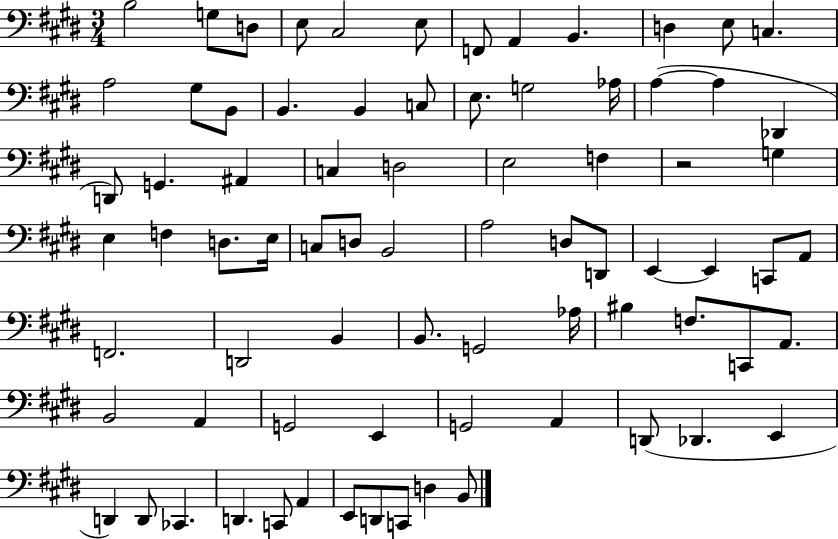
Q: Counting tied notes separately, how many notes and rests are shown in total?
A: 77